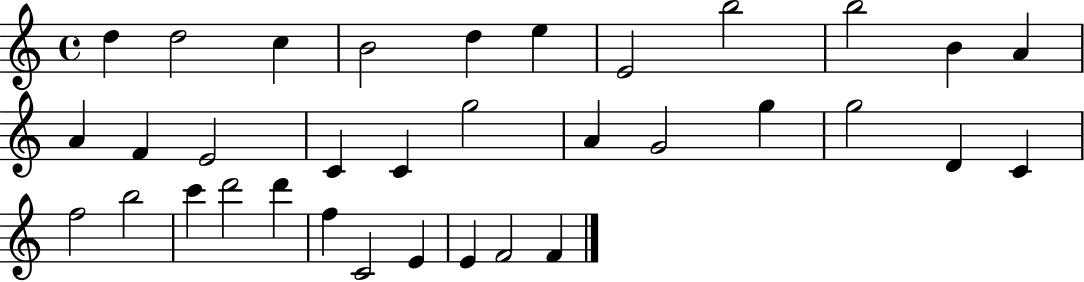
X:1
T:
M:C
L:1/8
K:C
d2 d4 c2 | B4 d2 e2 | E4 b4 | b4 B2 A2 |
A2 F2 E4 | C2 C2 g4 | A2 G4 g2 | g4 D2 C2 |
f4 b4 | c'2 d'4 d'2 | f2 C4 E2 | E2 F4 F2 |]